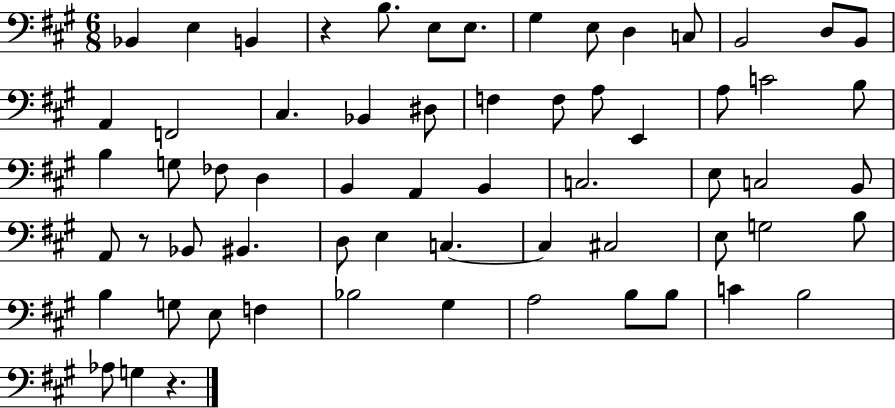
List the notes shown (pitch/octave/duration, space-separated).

Bb2/q E3/q B2/q R/q B3/e. E3/e E3/e. G#3/q E3/e D3/q C3/e B2/h D3/e B2/e A2/q F2/h C#3/q. Bb2/q D#3/e F3/q F3/e A3/e E2/q A3/e C4/h B3/e B3/q G3/e Fb3/e D3/q B2/q A2/q B2/q C3/h. E3/e C3/h B2/e A2/e R/e Bb2/e B#2/q. D3/e E3/q C3/q. C3/q C#3/h E3/e G3/h B3/e B3/q G3/e E3/e F3/q Bb3/h G#3/q A3/h B3/e B3/e C4/q B3/h Ab3/e G3/q R/q.